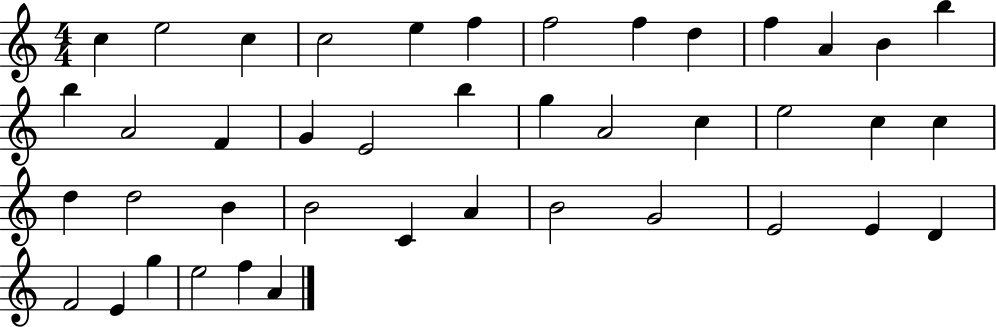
{
  \clef treble
  \numericTimeSignature
  \time 4/4
  \key c \major
  c''4 e''2 c''4 | c''2 e''4 f''4 | f''2 f''4 d''4 | f''4 a'4 b'4 b''4 | \break b''4 a'2 f'4 | g'4 e'2 b''4 | g''4 a'2 c''4 | e''2 c''4 c''4 | \break d''4 d''2 b'4 | b'2 c'4 a'4 | b'2 g'2 | e'2 e'4 d'4 | \break f'2 e'4 g''4 | e''2 f''4 a'4 | \bar "|."
}